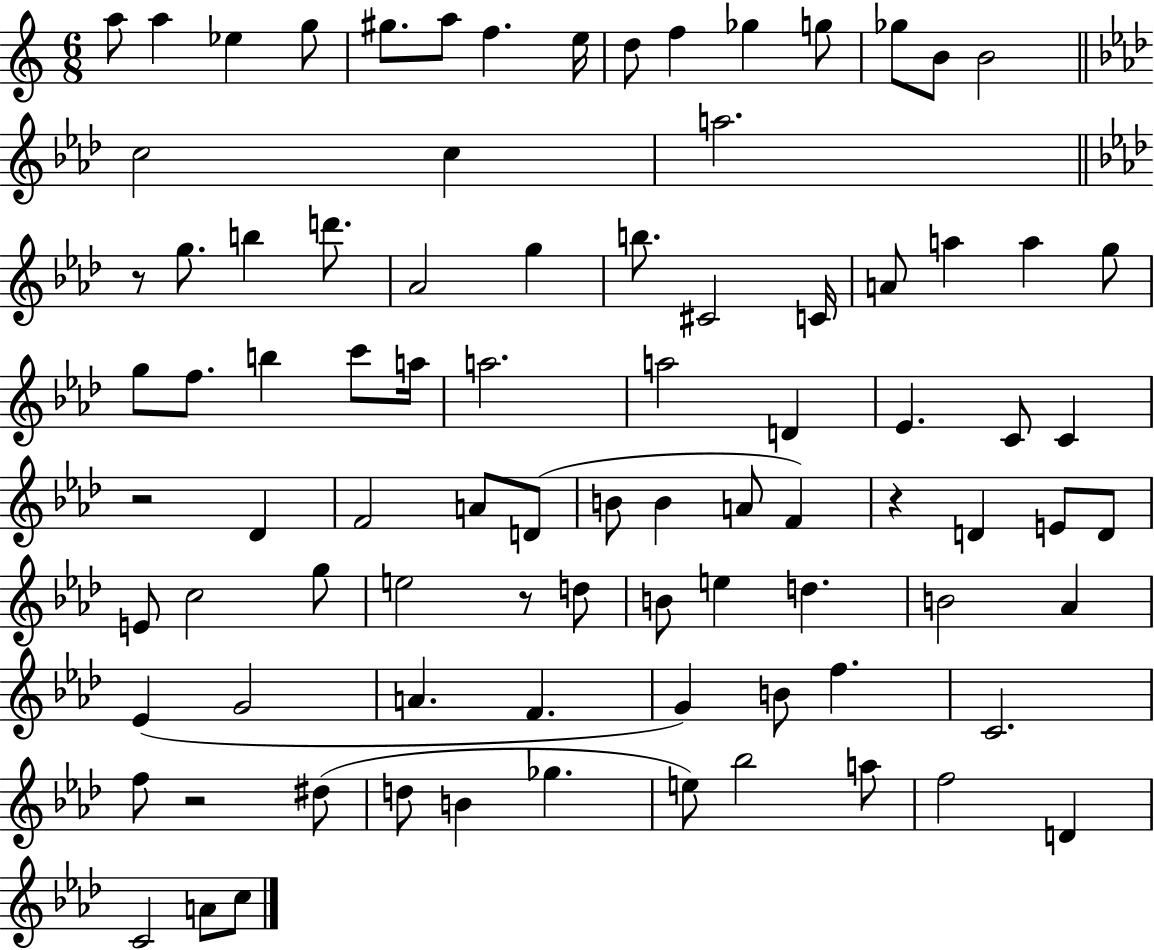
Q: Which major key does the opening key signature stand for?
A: C major